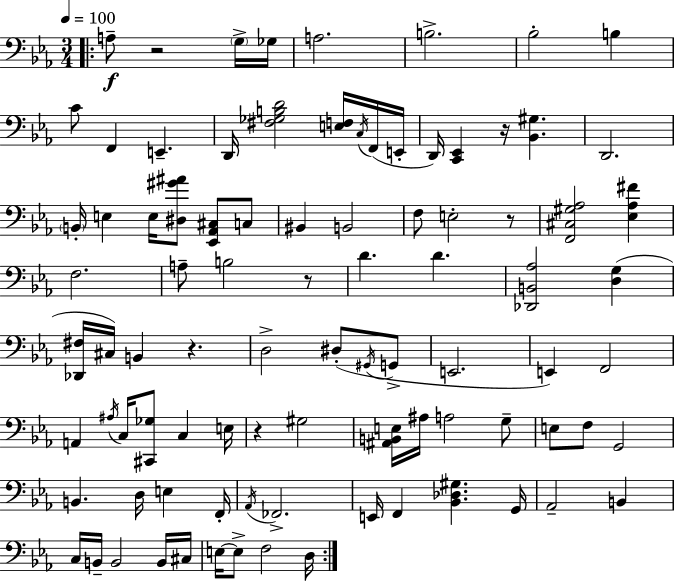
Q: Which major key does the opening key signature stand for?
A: Eb major